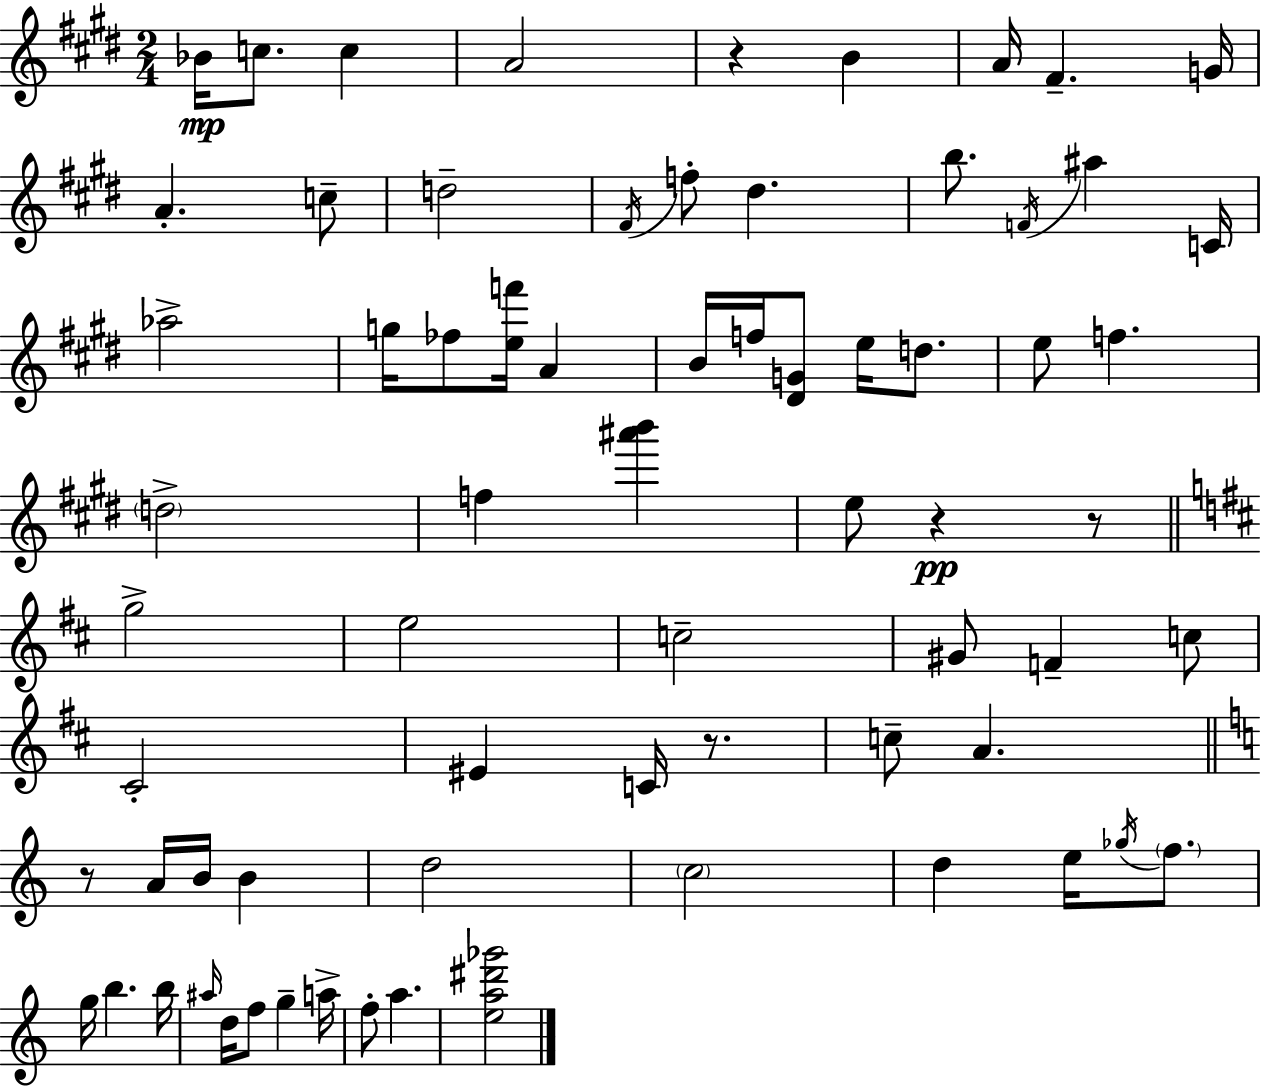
Bb4/s C5/e. C5/q A4/h R/q B4/q A4/s F#4/q. G4/s A4/q. C5/e D5/h {F#4/s} F5/e D#5/q. B5/e. {F4/s} A#5/q C4/s Ab5/h G5/s Fb5/e [E5,F6]/s A4/q B4/s F5/s [D#4,G4]/e E5/s D5/e. E5/e F5/q. D5/h F5/q [A#6,B6]/q E5/e R/q R/e G5/h E5/h C5/h G#4/e F4/q C5/e C#4/h E#4/q C4/s R/e. C5/e A4/q. R/e A4/s B4/s B4/q D5/h C5/h D5/q E5/s {Gb5/s} F5/e. G5/s B5/q. B5/s {A#5/s} D5/s F5/e G5/q A5/s F5/e A5/q. [E5,A5,D#6,Gb6]/h